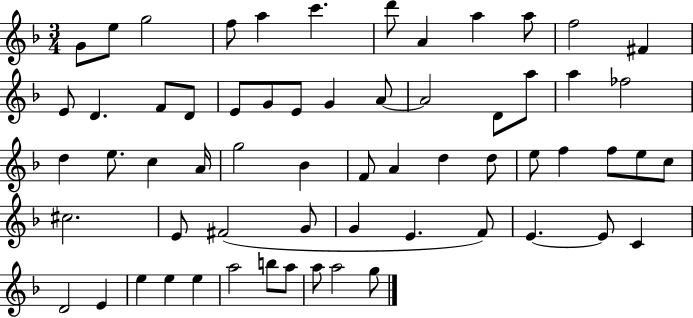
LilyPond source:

{
  \clef treble
  \numericTimeSignature
  \time 3/4
  \key f \major
  g'8 e''8 g''2 | f''8 a''4 c'''4. | d'''8 a'4 a''4 a''8 | f''2 fis'4 | \break e'8 d'4. f'8 d'8 | e'8 g'8 e'8 g'4 a'8~ | a'2 d'8 a''8 | a''4 fes''2 | \break d''4 e''8. c''4 a'16 | g''2 bes'4 | f'8 a'4 d''4 d''8 | e''8 f''4 f''8 e''8 c''8 | \break cis''2. | e'8 fis'2( g'8 | g'4 e'4. f'8) | e'4.~ e'8 c'4 | \break d'2 e'4 | e''4 e''4 e''4 | a''2 b''8 a''8 | a''8 a''2 g''8 | \break \bar "|."
}